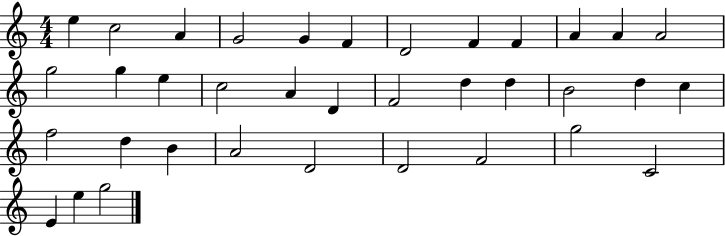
E5/q C5/h A4/q G4/h G4/q F4/q D4/h F4/q F4/q A4/q A4/q A4/h G5/h G5/q E5/q C5/h A4/q D4/q F4/h D5/q D5/q B4/h D5/q C5/q F5/h D5/q B4/q A4/h D4/h D4/h F4/h G5/h C4/h E4/q E5/q G5/h